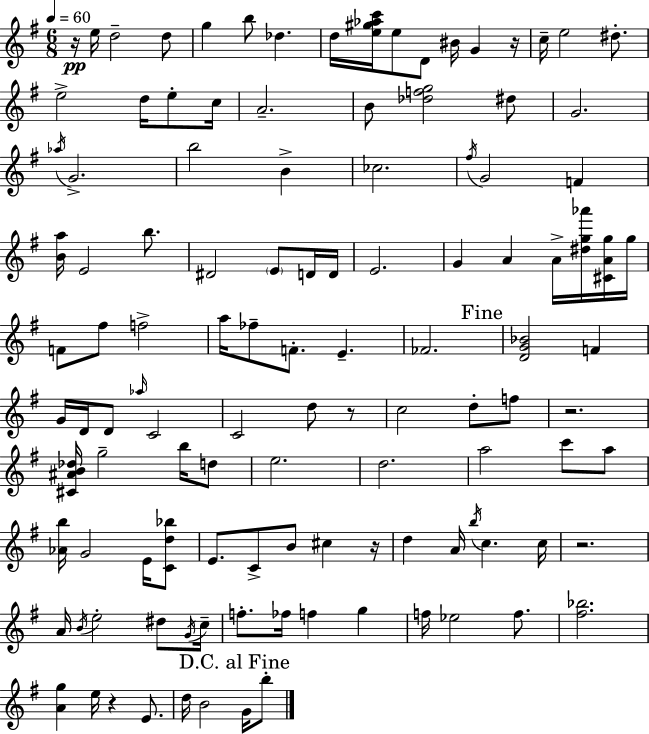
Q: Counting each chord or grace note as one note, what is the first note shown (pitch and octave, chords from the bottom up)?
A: E5